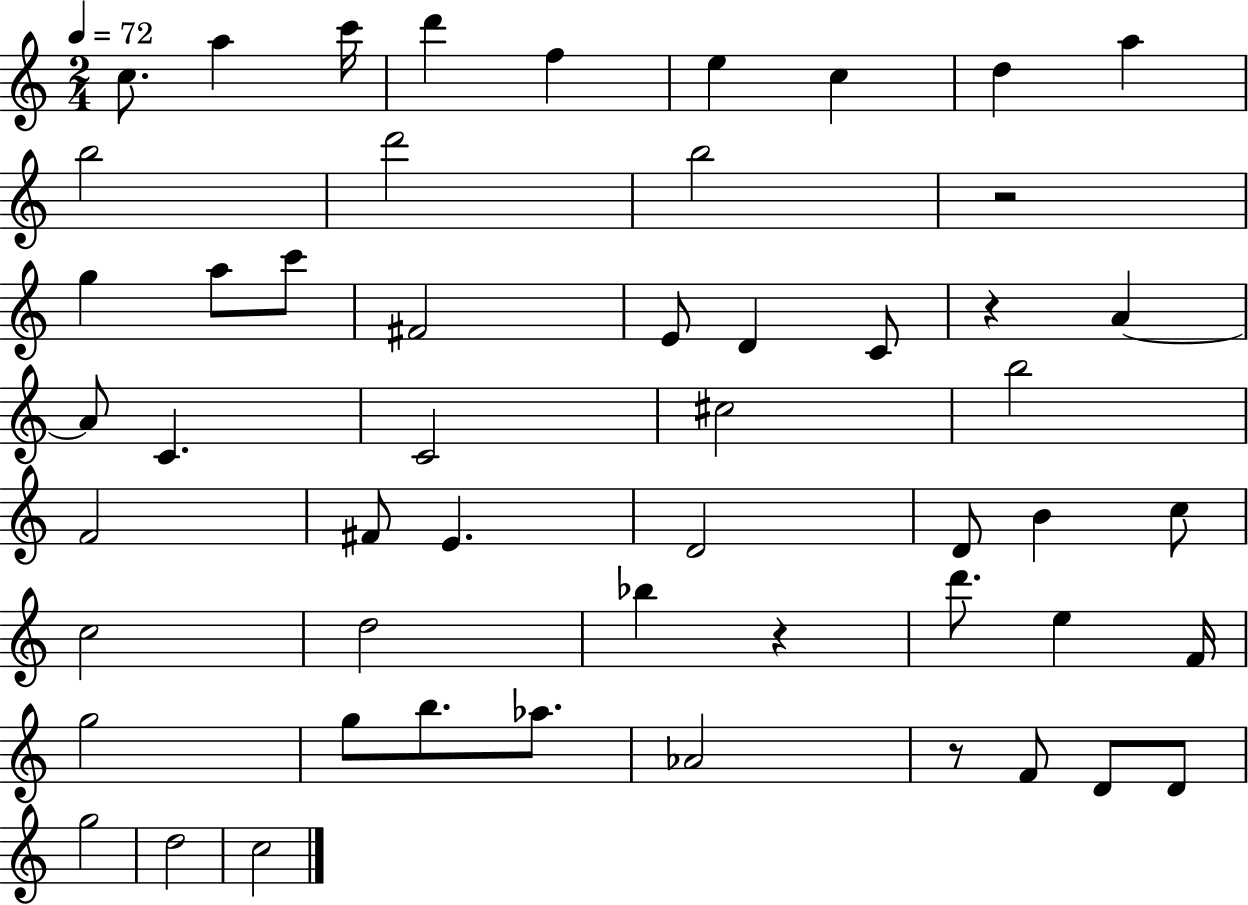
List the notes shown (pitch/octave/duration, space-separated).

C5/e. A5/q C6/s D6/q F5/q E5/q C5/q D5/q A5/q B5/h D6/h B5/h R/h G5/q A5/e C6/e F#4/h E4/e D4/q C4/e R/q A4/q A4/e C4/q. C4/h C#5/h B5/h F4/h F#4/e E4/q. D4/h D4/e B4/q C5/e C5/h D5/h Bb5/q R/q D6/e. E5/q F4/s G5/h G5/e B5/e. Ab5/e. Ab4/h R/e F4/e D4/e D4/e G5/h D5/h C5/h